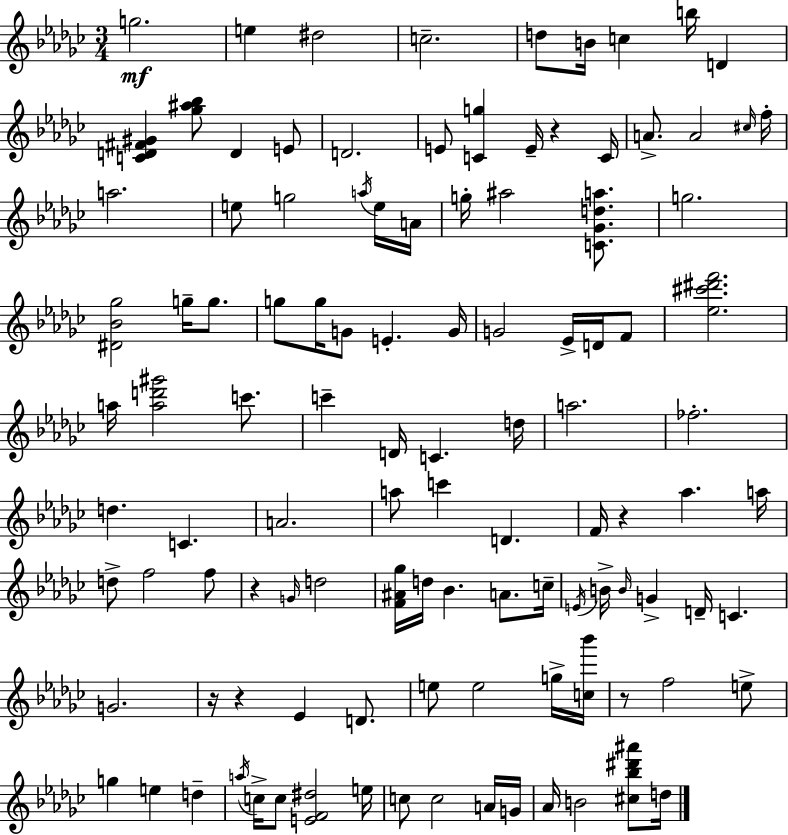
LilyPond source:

{
  \clef treble
  \numericTimeSignature
  \time 3/4
  \key ees \minor
  g''2.\mf | e''4 dis''2 | c''2.-- | d''8 b'16 c''4 b''16 d'4 | \break <c' d' fis' gis'>4 <ges'' ais'' bes''>8 d'4 e'8 | d'2. | e'8 <c' g''>4 e'16-- r4 c'16 | a'8.-> a'2 \grace { cis''16 } f''16-. | \break a''2. | e''8 g''2 \acciaccatura { a''16 } e''16 a'16 | g''16-. ais''2 <c' ges' d'' a''>8. | g''2. | \break <dis' bes' ges''>2 g''16-- g''8. | g''8 g''16 g'8 e'4.-. g'16 | g'2 ees'16-> d'16 f'8 | <ees'' cis''' dis''' f'''>2. | \break a''16 <a'' d''' gis'''>2 c'''8. | c'''4-- d'16 c'4. d''16 | a''2. | fes''2.-. | \break d''4. c'4. | a'2. | a''8 c'''4 d'4. | f'16 r4 aes''4. a''16 | \break d''8-> f''2 f''8 | r4 \grace { g'16 } d''2 | <f' ais' ges''>16 d''16 bes'4. a'8. c''16-- | \acciaccatura { e'16 } b'16-> \grace { b'16 } g'4-> d'16-- c'4. | \break g'2. | r16 r4 ees'4 d'8. | e''8 e''2 g''16-> <c'' bes'''>16 | r8 f''2 e''8-> | \break g''4 e''4 d''4-- | \acciaccatura { a''16 } c''16-> c''8 <e' f' dis''>2 e''16 | c''8 c''2 a'16 g'16 | aes'16 b'2 <cis'' bes'' dis''' ais'''>8 d''16 | \break \bar "|."
}